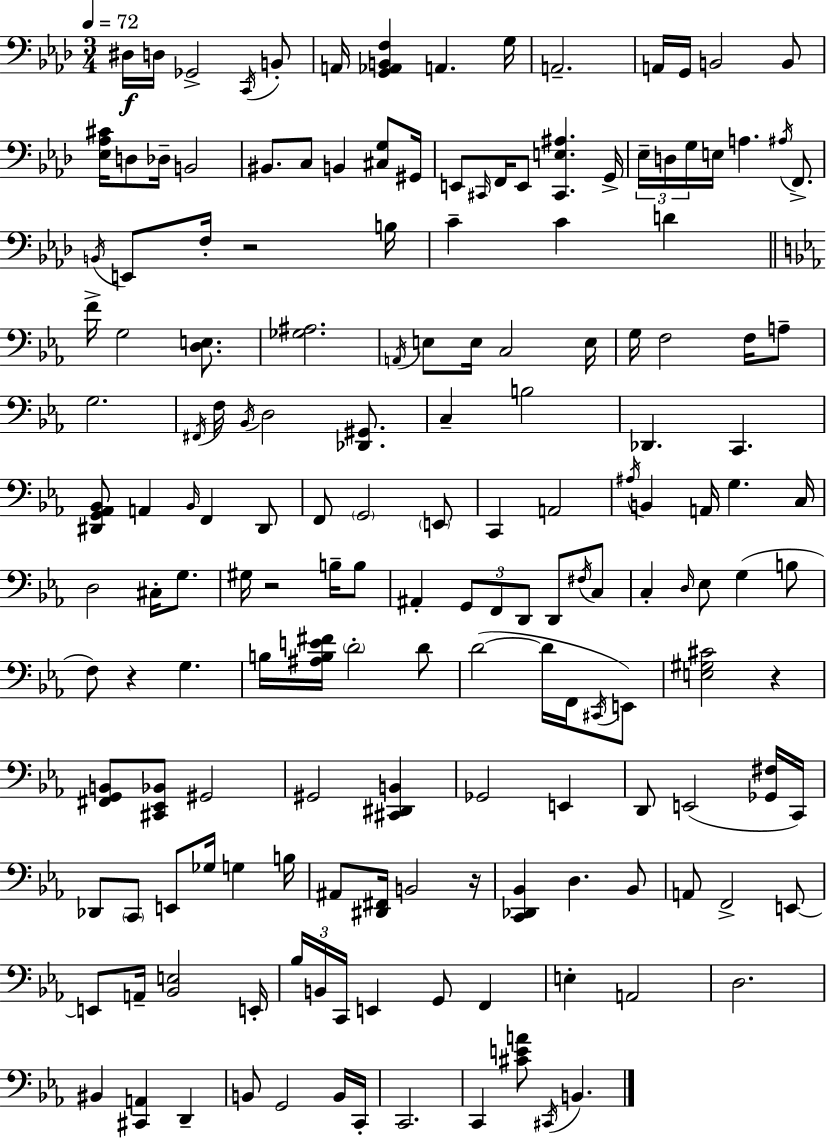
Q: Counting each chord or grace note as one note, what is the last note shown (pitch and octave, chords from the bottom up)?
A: B2